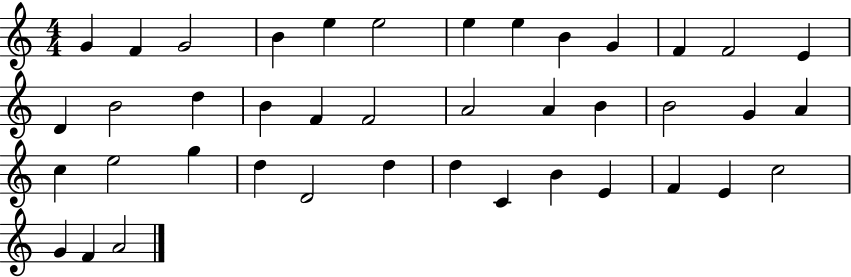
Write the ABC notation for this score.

X:1
T:
M:4/4
L:1/8
K:C
G2 F2 G4 | B2 e2 e4 | e2 e2 B2 G2 | F2 F4 E2 |
D2 B4 d2 | B2 F2 F4 | A4 A2 B2 | B4 G2 A2 |
c2 e4 g2 | d2 D4 d2 | d2 C2 B2 E2 | F2 E2 c4 |
G2 F2 A4 |]